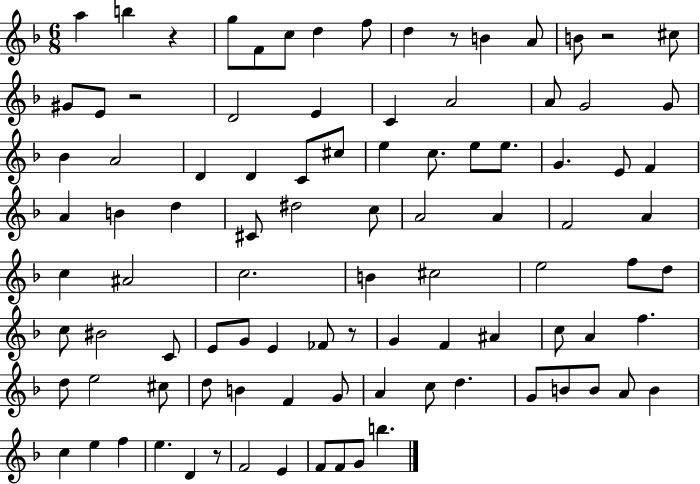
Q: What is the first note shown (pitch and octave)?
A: A5